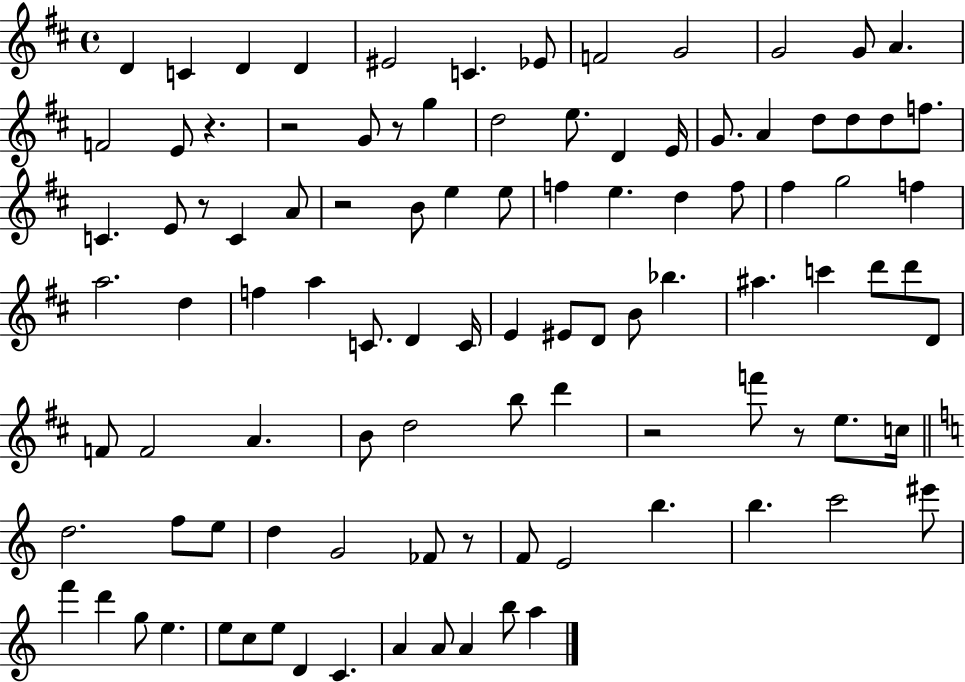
{
  \clef treble
  \time 4/4
  \defaultTimeSignature
  \key d \major
  d'4 c'4 d'4 d'4 | eis'2 c'4. ees'8 | f'2 g'2 | g'2 g'8 a'4. | \break f'2 e'8 r4. | r2 g'8 r8 g''4 | d''2 e''8. d'4 e'16 | g'8. a'4 d''8 d''8 d''8 f''8. | \break c'4. e'8 r8 c'4 a'8 | r2 b'8 e''4 e''8 | f''4 e''4. d''4 f''8 | fis''4 g''2 f''4 | \break a''2. d''4 | f''4 a''4 c'8. d'4 c'16 | e'4 eis'8 d'8 b'8 bes''4. | ais''4. c'''4 d'''8 d'''8 d'8 | \break f'8 f'2 a'4. | b'8 d''2 b''8 d'''4 | r2 f'''8 r8 e''8. c''16 | \bar "||" \break \key c \major d''2. f''8 e''8 | d''4 g'2 fes'8 r8 | f'8 e'2 b''4. | b''4. c'''2 eis'''8 | \break f'''4 d'''4 g''8 e''4. | e''8 c''8 e''8 d'4 c'4. | a'4 a'8 a'4 b''8 a''4 | \bar "|."
}